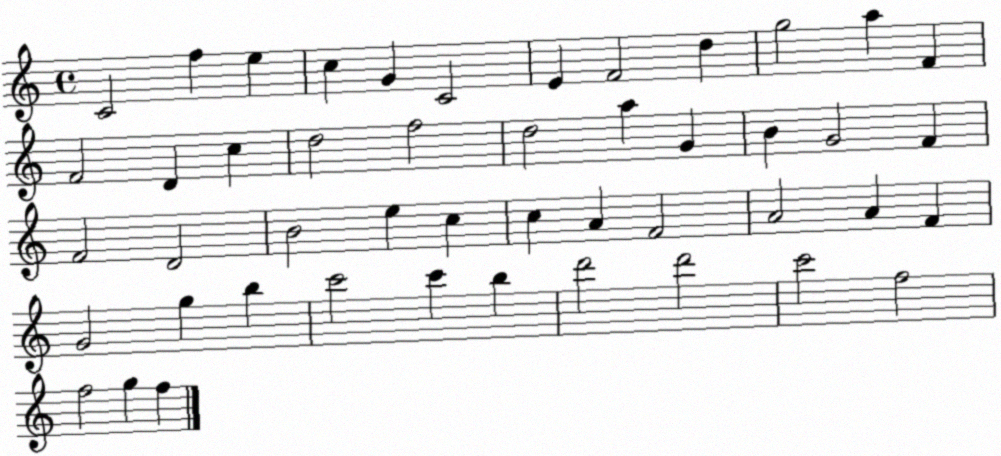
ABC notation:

X:1
T:
M:C
L:1/8
K:C
C4 f2 e2 | c2 G2 C4 | E2 F4 d2 | g4 a2 F2 |
F4 D2 c2 | d4 f4 | d4 a2 G2 | B2 G4 F2 |
F4 D4 | B4 e2 c2 | c2 A2 F4 | A4 A2 F2 |
G4 g2 b2 | c'4 c'2 b2 | d'4 d'4 | c'4 f4 |
f4 g2 f2 |]